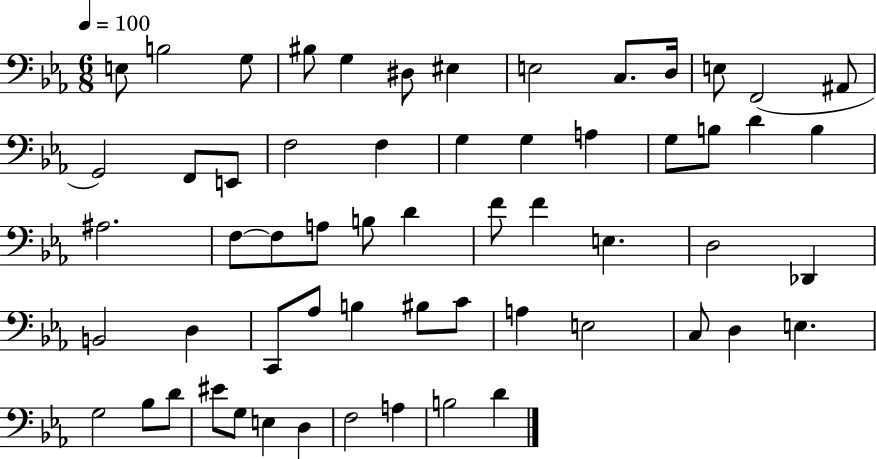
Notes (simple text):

E3/e B3/h G3/e B#3/e G3/q D#3/e E#3/q E3/h C3/e. D3/s E3/e F2/h A#2/e G2/h F2/e E2/e F3/h F3/q G3/q G3/q A3/q G3/e B3/e D4/q B3/q A#3/h. F3/e F3/e A3/e B3/e D4/q F4/e F4/q E3/q. D3/h Db2/q B2/h D3/q C2/e Ab3/e B3/q B#3/e C4/e A3/q E3/h C3/e D3/q E3/q. G3/h Bb3/e D4/e E#4/e G3/e E3/q D3/q F3/h A3/q B3/h D4/q